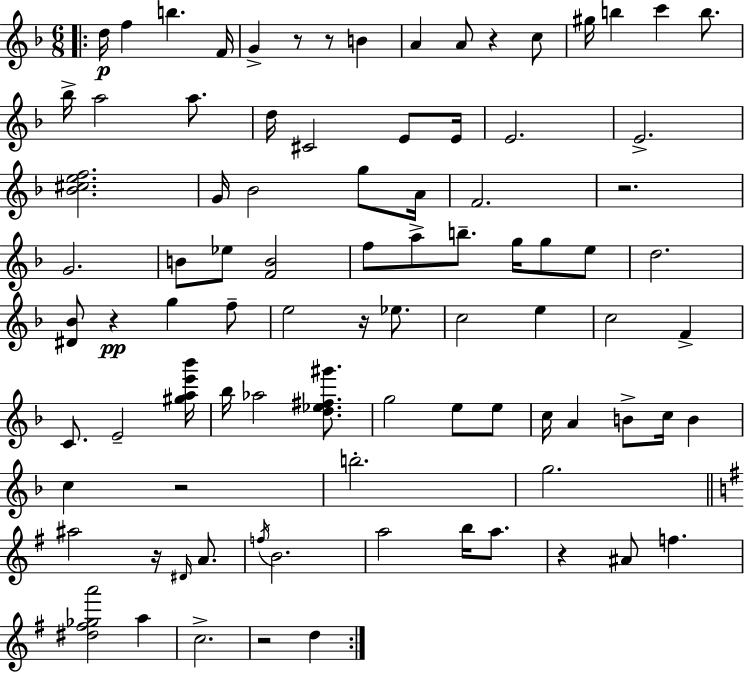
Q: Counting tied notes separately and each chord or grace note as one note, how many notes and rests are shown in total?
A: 89